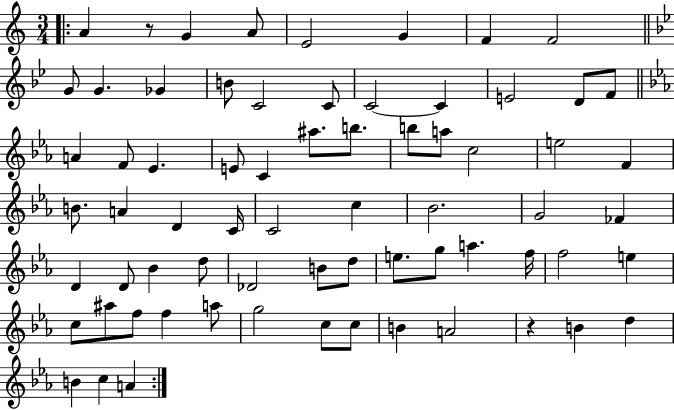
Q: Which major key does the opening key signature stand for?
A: C major